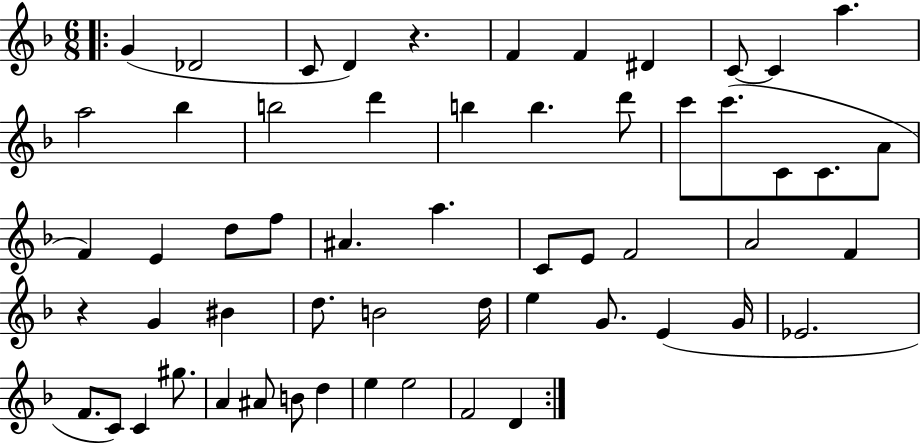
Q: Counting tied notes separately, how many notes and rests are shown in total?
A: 57